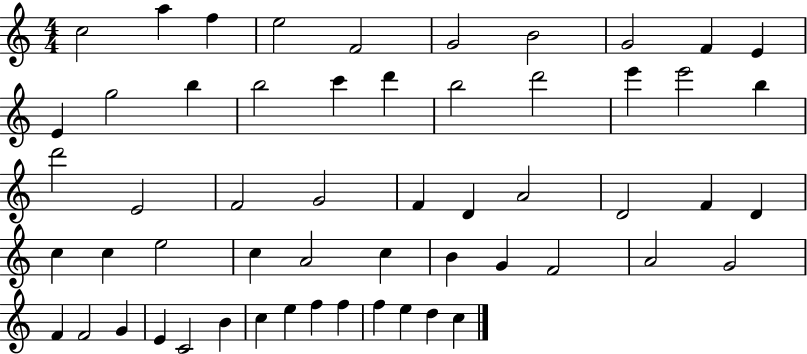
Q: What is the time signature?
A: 4/4